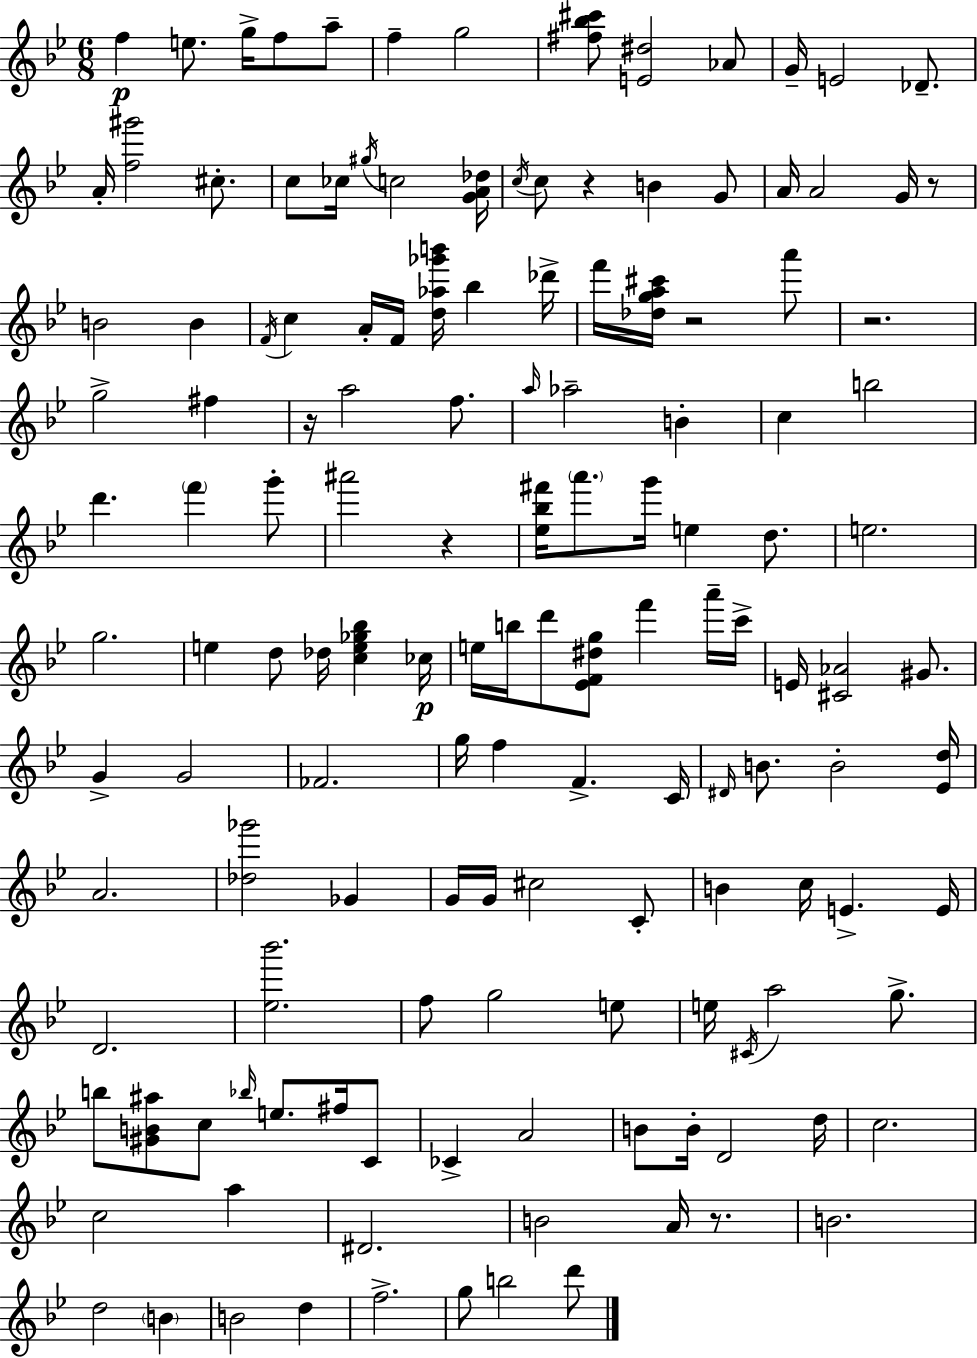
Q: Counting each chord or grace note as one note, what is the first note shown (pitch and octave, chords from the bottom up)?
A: F5